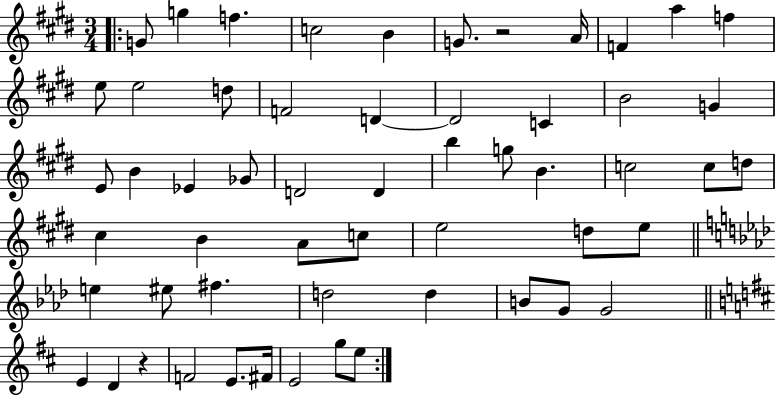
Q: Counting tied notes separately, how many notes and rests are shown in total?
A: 56